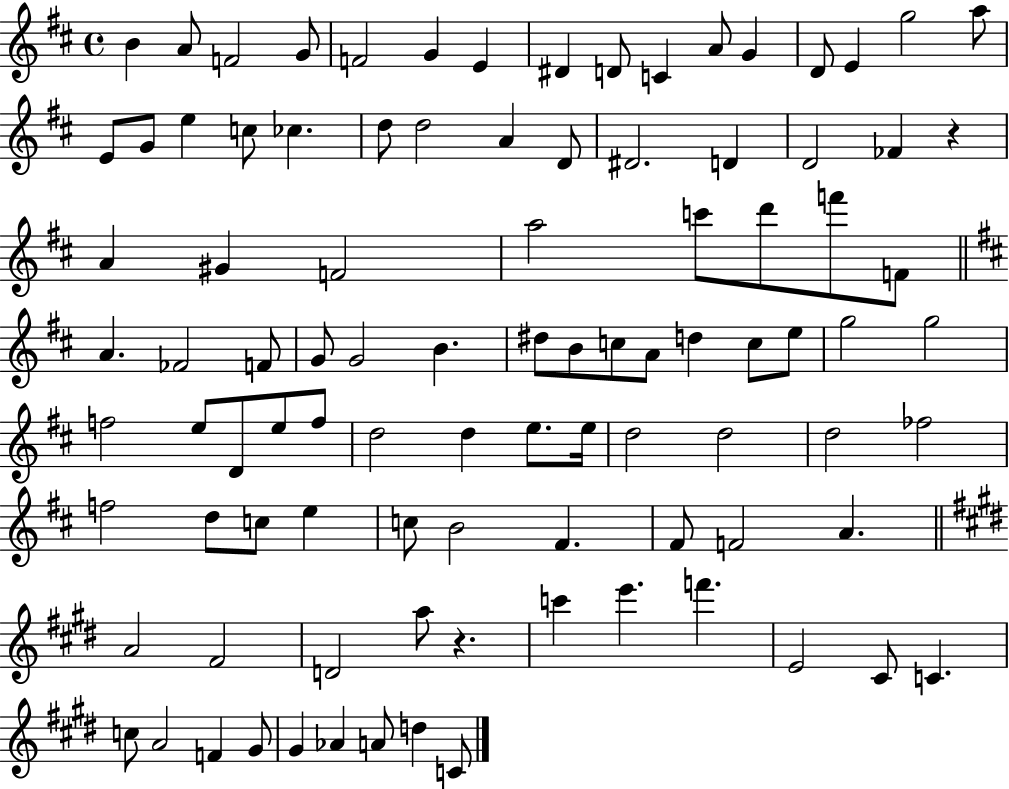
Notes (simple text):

B4/q A4/e F4/h G4/e F4/h G4/q E4/q D#4/q D4/e C4/q A4/e G4/q D4/e E4/q G5/h A5/e E4/e G4/e E5/q C5/e Cb5/q. D5/e D5/h A4/q D4/e D#4/h. D4/q D4/h Fb4/q R/q A4/q G#4/q F4/h A5/h C6/e D6/e F6/e F4/e A4/q. Fb4/h F4/e G4/e G4/h B4/q. D#5/e B4/e C5/e A4/e D5/q C5/e E5/e G5/h G5/h F5/h E5/e D4/e E5/e F5/e D5/h D5/q E5/e. E5/s D5/h D5/h D5/h Fb5/h F5/h D5/e C5/e E5/q C5/e B4/h F#4/q. F#4/e F4/h A4/q. A4/h F#4/h D4/h A5/e R/q. C6/q E6/q. F6/q. E4/h C#4/e C4/q. C5/e A4/h F4/q G#4/e G#4/q Ab4/q A4/e D5/q C4/e